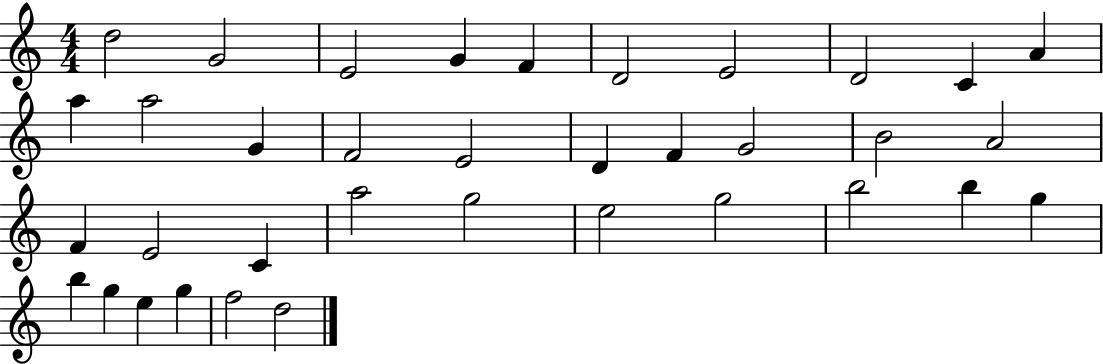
D5/h G4/h E4/h G4/q F4/q D4/h E4/h D4/h C4/q A4/q A5/q A5/h G4/q F4/h E4/h D4/q F4/q G4/h B4/h A4/h F4/q E4/h C4/q A5/h G5/h E5/h G5/h B5/h B5/q G5/q B5/q G5/q E5/q G5/q F5/h D5/h